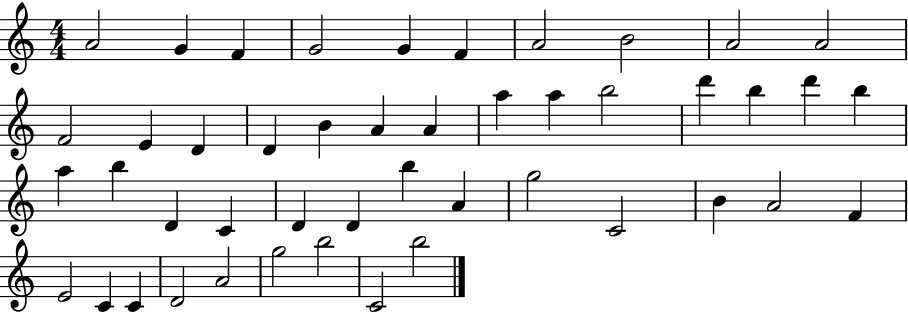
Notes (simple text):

A4/h G4/q F4/q G4/h G4/q F4/q A4/h B4/h A4/h A4/h F4/h E4/q D4/q D4/q B4/q A4/q A4/q A5/q A5/q B5/h D6/q B5/q D6/q B5/q A5/q B5/q D4/q C4/q D4/q D4/q B5/q A4/q G5/h C4/h B4/q A4/h F4/q E4/h C4/q C4/q D4/h A4/h G5/h B5/h C4/h B5/h